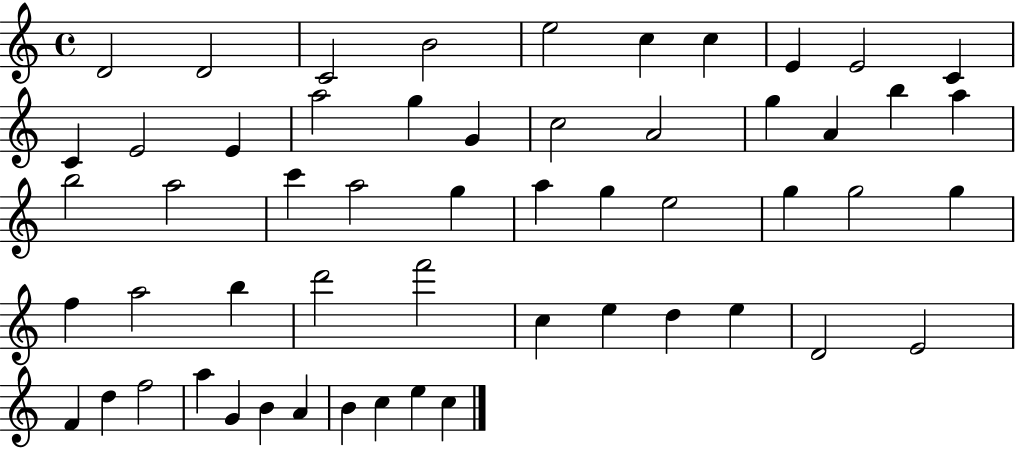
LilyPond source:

{
  \clef treble
  \time 4/4
  \defaultTimeSignature
  \key c \major
  d'2 d'2 | c'2 b'2 | e''2 c''4 c''4 | e'4 e'2 c'4 | \break c'4 e'2 e'4 | a''2 g''4 g'4 | c''2 a'2 | g''4 a'4 b''4 a''4 | \break b''2 a''2 | c'''4 a''2 g''4 | a''4 g''4 e''2 | g''4 g''2 g''4 | \break f''4 a''2 b''4 | d'''2 f'''2 | c''4 e''4 d''4 e''4 | d'2 e'2 | \break f'4 d''4 f''2 | a''4 g'4 b'4 a'4 | b'4 c''4 e''4 c''4 | \bar "|."
}